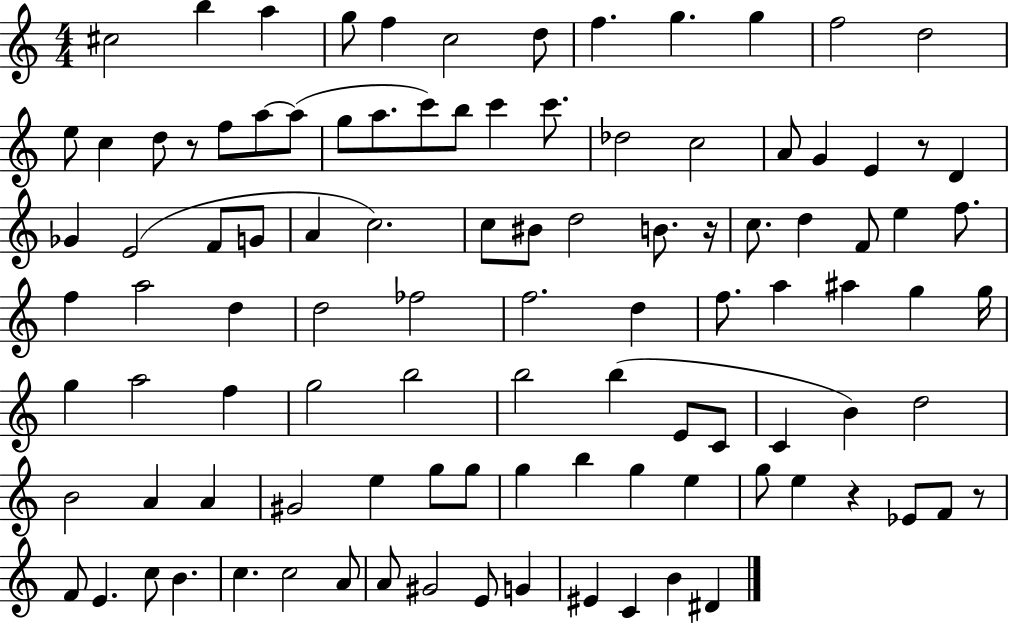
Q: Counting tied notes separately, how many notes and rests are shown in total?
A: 104